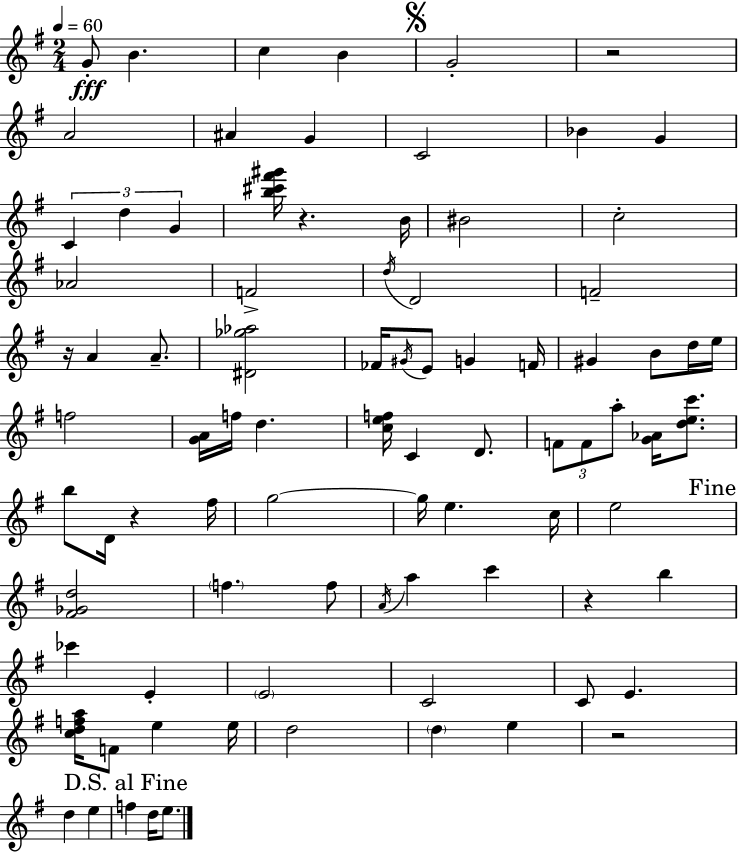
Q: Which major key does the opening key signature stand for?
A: G major